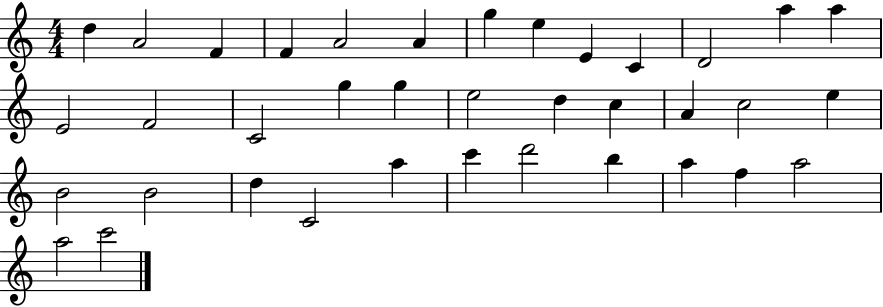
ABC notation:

X:1
T:
M:4/4
L:1/8
K:C
d2 A4 F2 | F2 A4 A2 | g2 e2 E2 C2 | D4 a2 a2 |
E4 F4 | C4 g2 g2 | e4 d2 c2 | A2 c4 e2 |
B4 B4 | d2 C4 a2 | c'2 d'4 b2 | a2 f2 a4 |
a4 c'4 |]